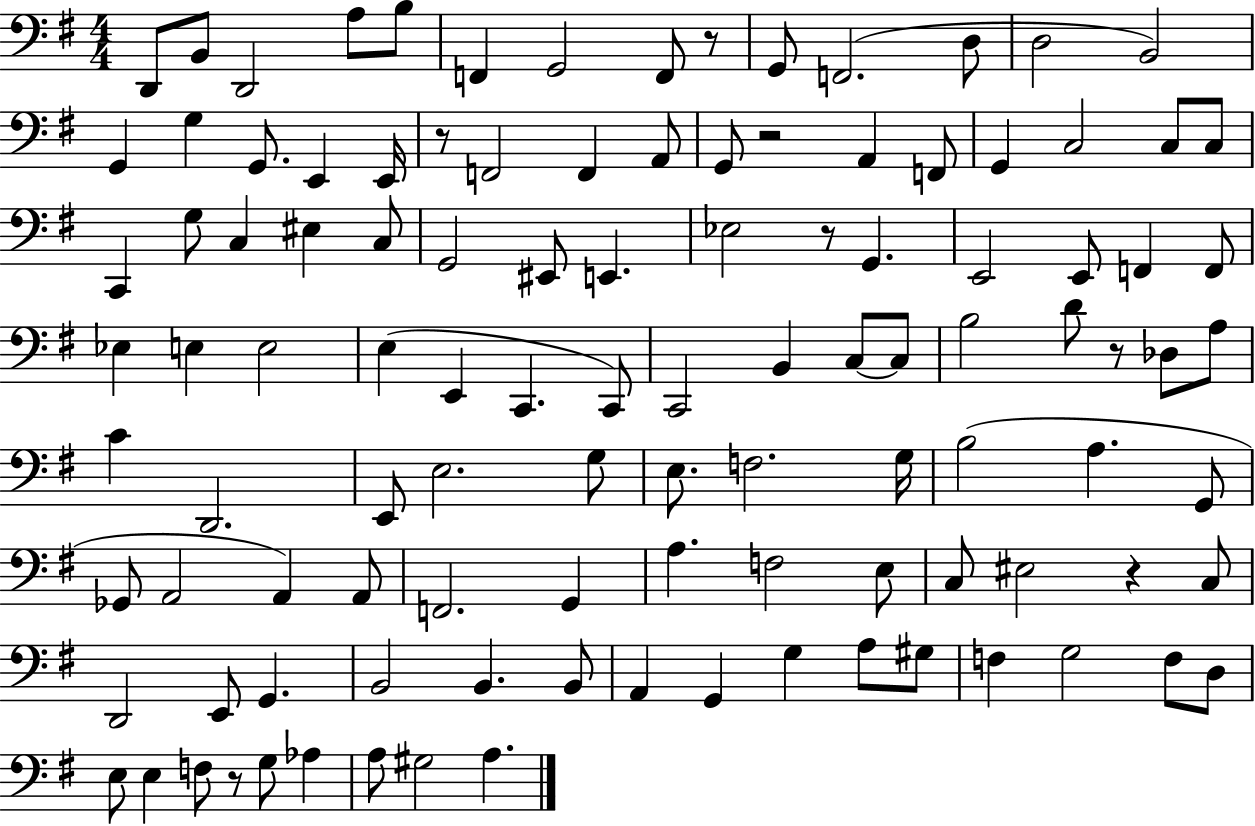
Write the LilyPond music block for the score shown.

{
  \clef bass
  \numericTimeSignature
  \time 4/4
  \key g \major
  d,8 b,8 d,2 a8 b8 | f,4 g,2 f,8 r8 | g,8 f,2.( d8 | d2 b,2) | \break g,4 g4 g,8. e,4 e,16 | r8 f,2 f,4 a,8 | g,8 r2 a,4 f,8 | g,4 c2 c8 c8 | \break c,4 g8 c4 eis4 c8 | g,2 eis,8 e,4. | ees2 r8 g,4. | e,2 e,8 f,4 f,8 | \break ees4 e4 e2 | e4( e,4 c,4. c,8) | c,2 b,4 c8~ c8 | b2 d'8 r8 des8 a8 | \break c'4 d,2. | e,8 e2. g8 | e8. f2. g16 | b2( a4. g,8 | \break ges,8 a,2 a,4) a,8 | f,2. g,4 | a4. f2 e8 | c8 eis2 r4 c8 | \break d,2 e,8 g,4. | b,2 b,4. b,8 | a,4 g,4 g4 a8 gis8 | f4 g2 f8 d8 | \break e8 e4 f8 r8 g8 aes4 | a8 gis2 a4. | \bar "|."
}